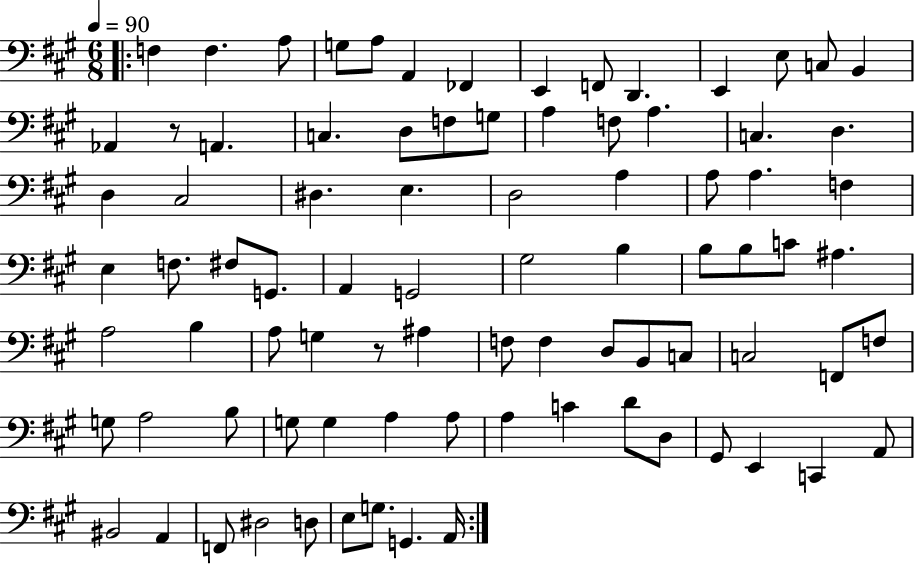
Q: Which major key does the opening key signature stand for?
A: A major